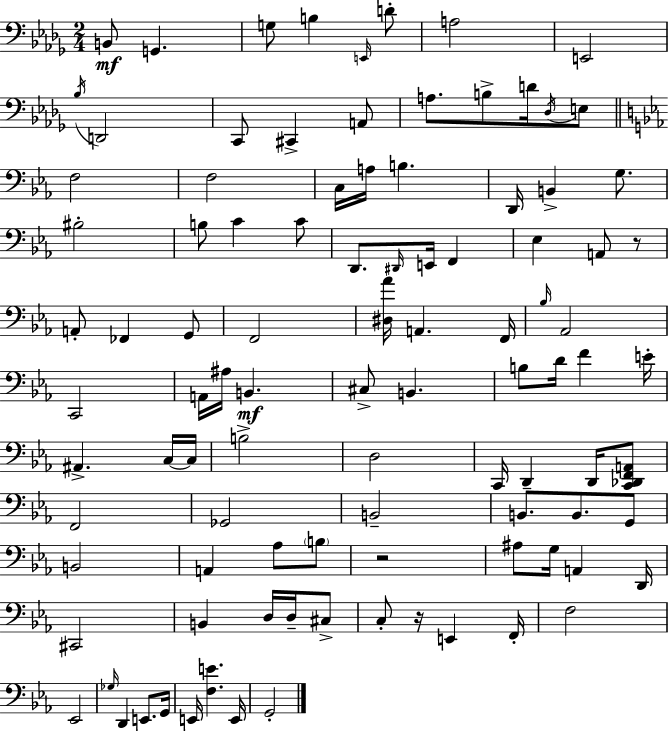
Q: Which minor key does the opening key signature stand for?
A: Bb minor